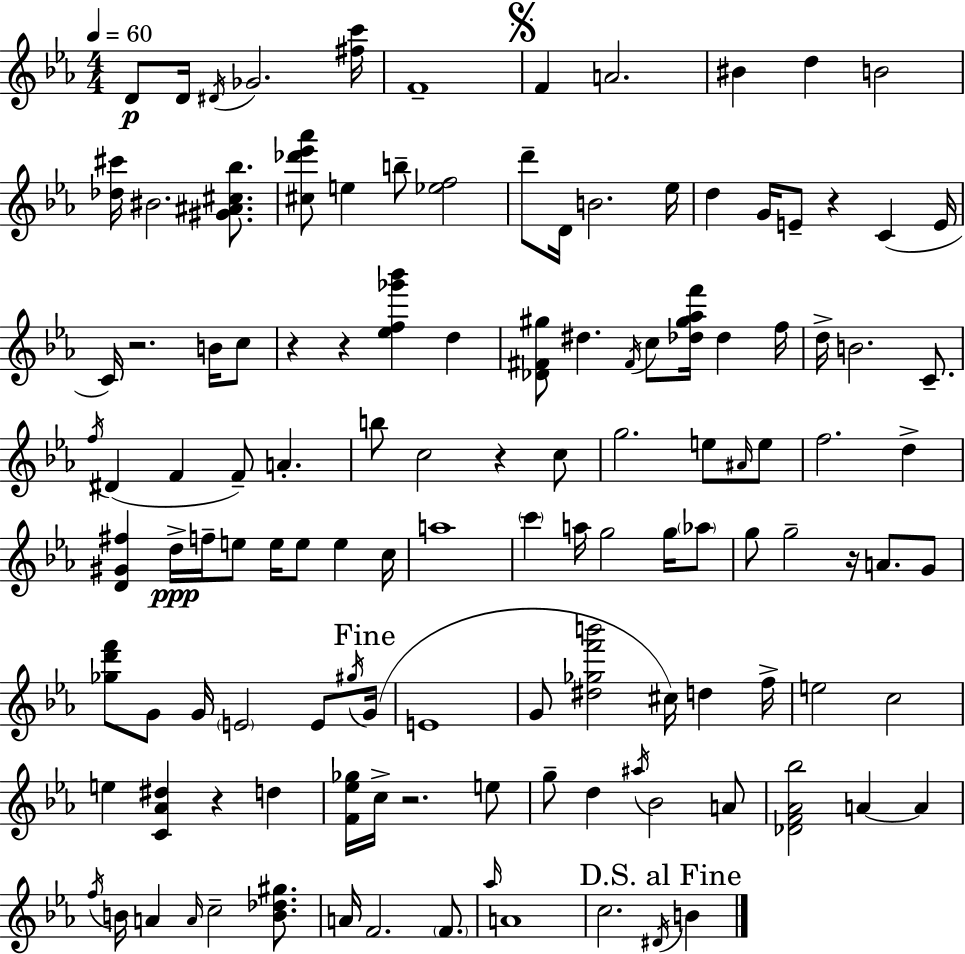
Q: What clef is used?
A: treble